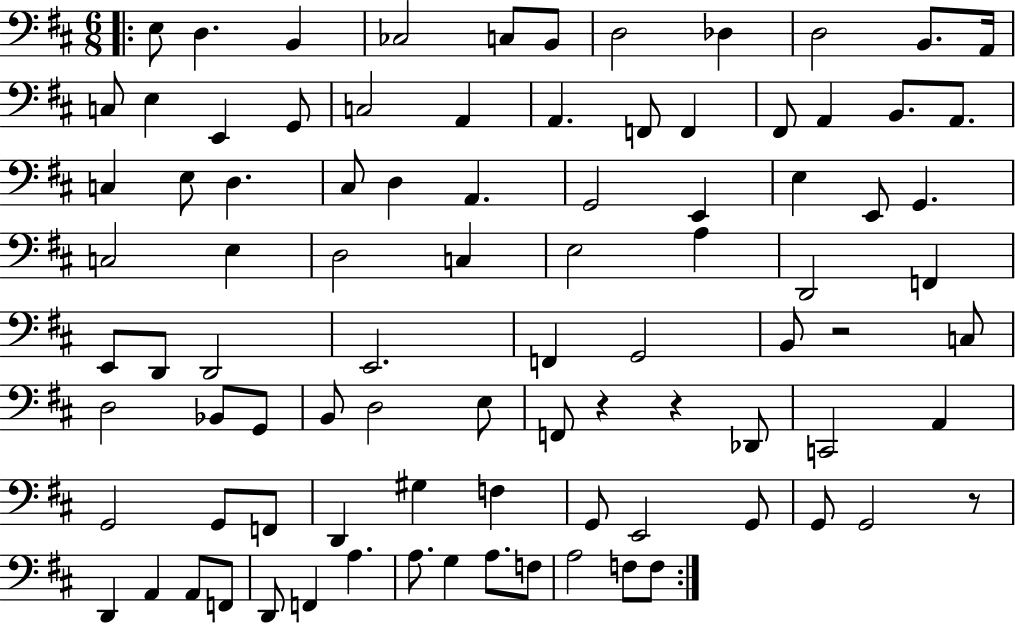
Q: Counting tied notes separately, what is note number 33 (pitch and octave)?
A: E3